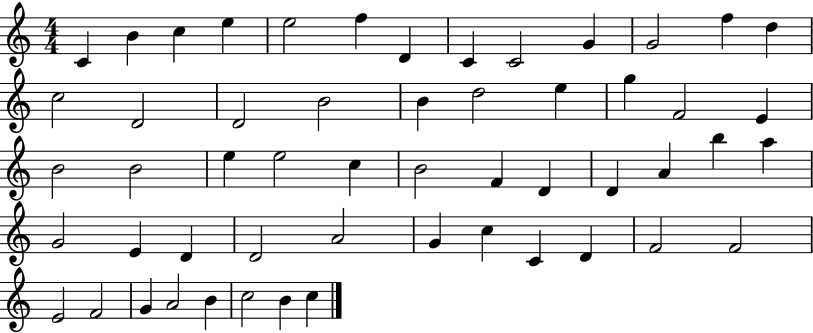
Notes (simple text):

C4/q B4/q C5/q E5/q E5/h F5/q D4/q C4/q C4/h G4/q G4/h F5/q D5/q C5/h D4/h D4/h B4/h B4/q D5/h E5/q G5/q F4/h E4/q B4/h B4/h E5/q E5/h C5/q B4/h F4/q D4/q D4/q A4/q B5/q A5/q G4/h E4/q D4/q D4/h A4/h G4/q C5/q C4/q D4/q F4/h F4/h E4/h F4/h G4/q A4/h B4/q C5/h B4/q C5/q